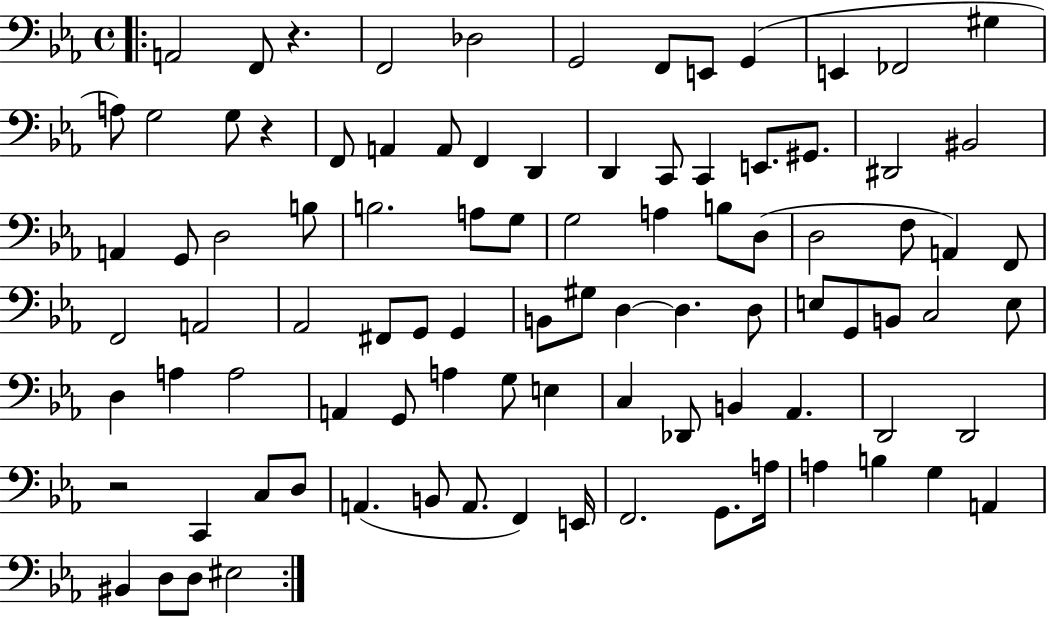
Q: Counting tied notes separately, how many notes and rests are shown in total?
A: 93